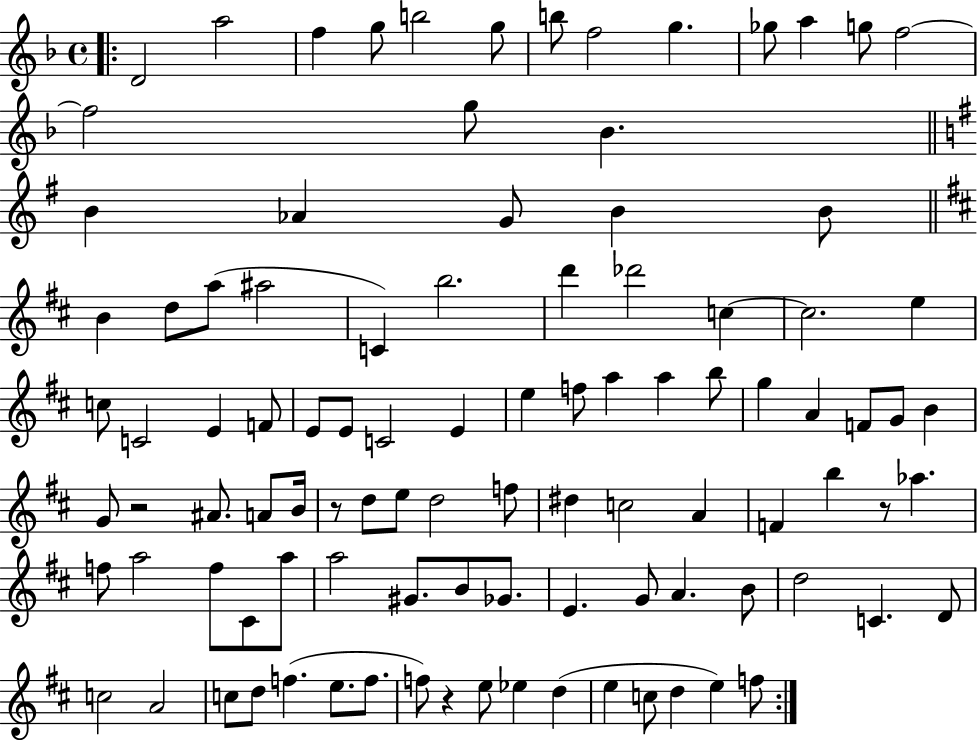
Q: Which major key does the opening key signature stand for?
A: F major